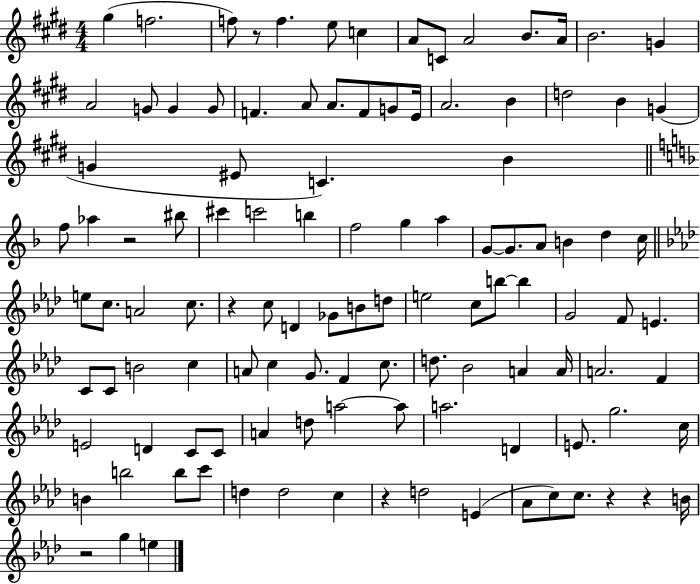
G#5/q F5/h. F5/e R/e F5/q. E5/e C5/q A4/e C4/e A4/h B4/e. A4/s B4/h. G4/q A4/h G4/e G4/q G4/e F4/q. A4/e A4/e. F4/e G4/e E4/s A4/h. B4/q D5/h B4/q G4/q G4/q E#4/e C4/q. B4/q F5/e Ab5/q R/h B#5/e C#6/q C6/h B5/q F5/h G5/q A5/q G4/e G4/e. A4/e B4/q D5/q C5/s E5/e C5/e. A4/h C5/e. R/q C5/e D4/q Gb4/e B4/e D5/e E5/h C5/e B5/e B5/q G4/h F4/e E4/q. C4/e C4/e B4/h C5/q A4/e C5/q G4/e. F4/q C5/e. D5/e. Bb4/h A4/q A4/s A4/h. F4/q E4/h D4/q C4/e C4/e A4/q D5/e A5/h A5/e A5/h. D4/q E4/e. G5/h. C5/s B4/q B5/h B5/e C6/e D5/q D5/h C5/q R/q D5/h E4/q Ab4/e C5/e C5/e. R/q R/q B4/s R/h G5/q E5/q